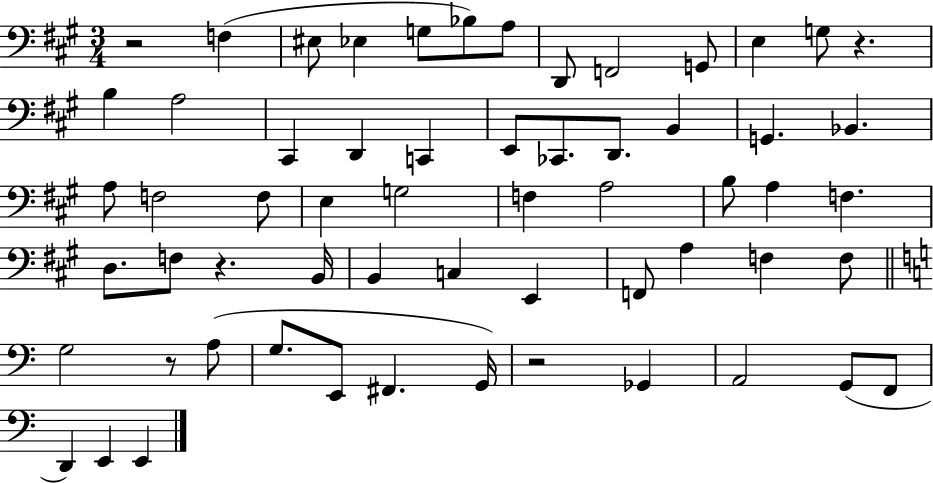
{
  \clef bass
  \numericTimeSignature
  \time 3/4
  \key a \major
  r2 f4( | eis8 ees4 g8 bes8) a8 | d,8 f,2 g,8 | e4 g8 r4. | \break b4 a2 | cis,4 d,4 c,4 | e,8 ces,8. d,8. b,4 | g,4. bes,4. | \break a8 f2 f8 | e4 g2 | f4 a2 | b8 a4 f4. | \break d8. f8 r4. b,16 | b,4 c4 e,4 | f,8 a4 f4 f8 | \bar "||" \break \key a \minor g2 r8 a8( | g8. e,8 fis,4. g,16) | r2 ges,4 | a,2 g,8( f,8 | \break d,4) e,4 e,4 | \bar "|."
}